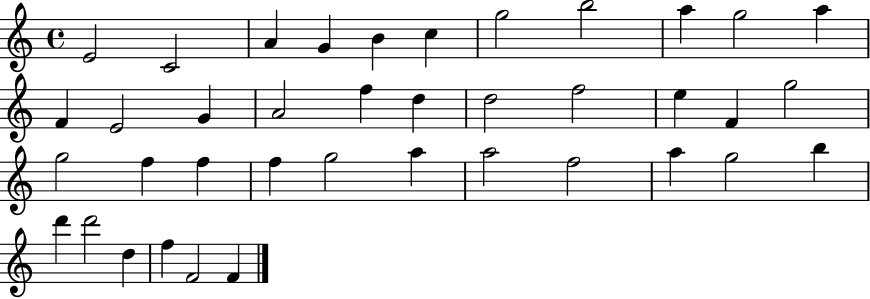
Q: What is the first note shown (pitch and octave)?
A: E4